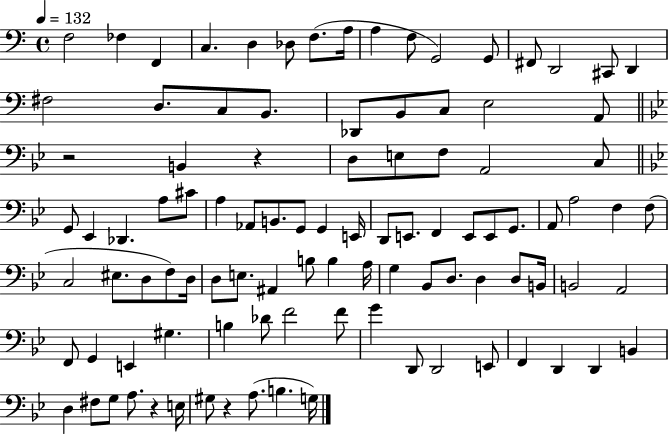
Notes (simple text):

F3/h Fb3/q F2/q C3/q. D3/q Db3/e F3/e. A3/s A3/q F3/e G2/h G2/e F#2/e D2/h C#2/e D2/q F#3/h D3/e. C3/e B2/e. Db2/e B2/e C3/e E3/h A2/e R/h B2/q R/q D3/e E3/e F3/e A2/h C3/e G2/e Eb2/q Db2/q. A3/e C#4/e A3/q Ab2/e B2/e. G2/e G2/q E2/s D2/e E2/e. F2/q E2/e E2/e G2/e. A2/e A3/h F3/q F3/e C3/h E#3/e. D3/e F3/e D3/s D3/e E3/e. A#2/q B3/e B3/q A3/s G3/q Bb2/e D3/e. D3/q D3/e B2/s B2/h A2/h F2/e G2/q E2/q G#3/q. B3/q Db4/e F4/h F4/e G4/q D2/e D2/h E2/e F2/q D2/q D2/q B2/q D3/q F#3/e G3/e A3/e. R/q E3/s G#3/e R/q A3/e. B3/q. G3/s